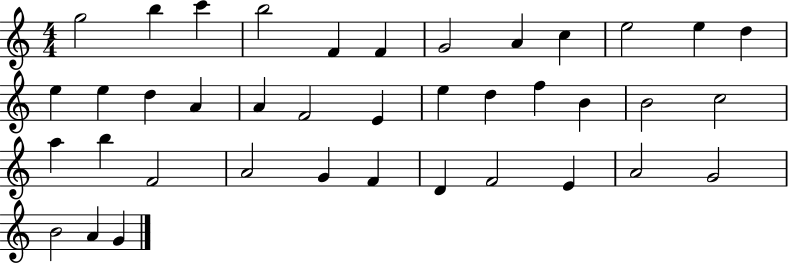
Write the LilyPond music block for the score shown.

{
  \clef treble
  \numericTimeSignature
  \time 4/4
  \key c \major
  g''2 b''4 c'''4 | b''2 f'4 f'4 | g'2 a'4 c''4 | e''2 e''4 d''4 | \break e''4 e''4 d''4 a'4 | a'4 f'2 e'4 | e''4 d''4 f''4 b'4 | b'2 c''2 | \break a''4 b''4 f'2 | a'2 g'4 f'4 | d'4 f'2 e'4 | a'2 g'2 | \break b'2 a'4 g'4 | \bar "|."
}